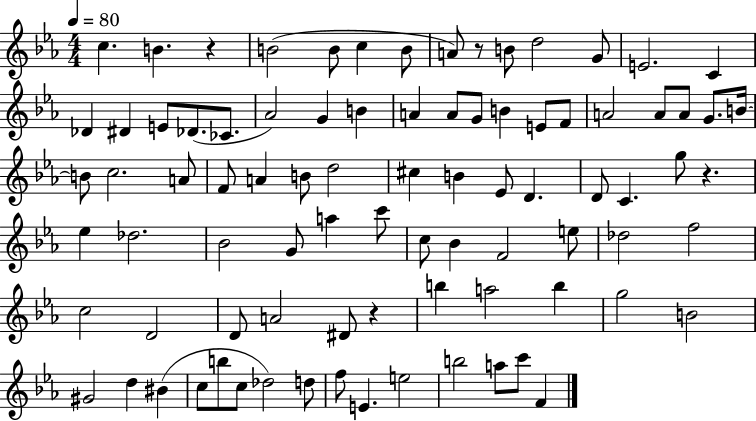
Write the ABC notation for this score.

X:1
T:
M:4/4
L:1/8
Q:1/4=80
K:Eb
c3 =B3 z2 | (=B4 =B c2 =B | =A) z =B d4 G | =E6 C2 |
_D2 ^D2 =E (_D3/2 _C3/2 | A4) G2 =B2 | =A2 =A G =B2 =E F | =A4 =A =A G3/2 =B/2- |
=B c6 =A | F =A2 =B d4 | ^c2 =B2 E D3 | D C3 g z3 |
e2 _d6 | B4 G =a2 c' | c B2 F4 =e | _d4 f4 |
c4 D4 | D =A4 ^D z2 | =b2 =a4 =b2 | g4 =B4 |
^G4 d2 (^B2 | c =b c _d4) =d | f =E3 =e4 | =b4 =a c' F2 |]